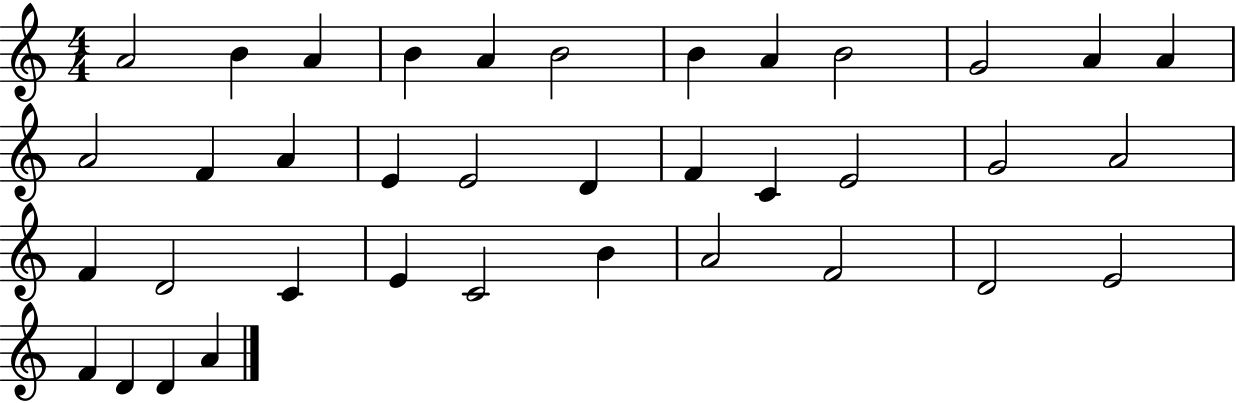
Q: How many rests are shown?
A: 0